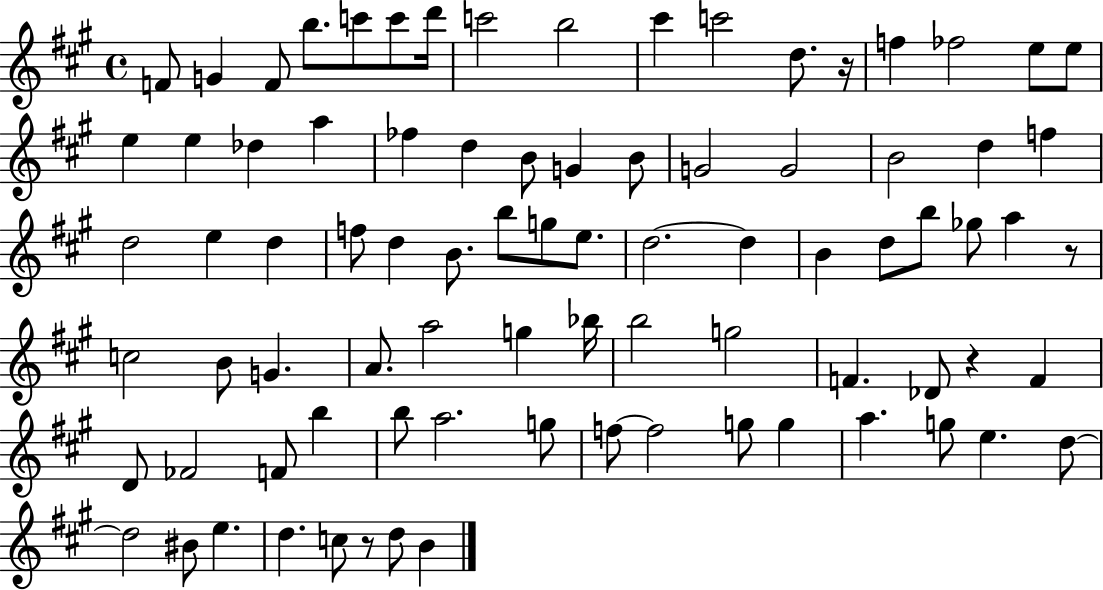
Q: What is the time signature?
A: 4/4